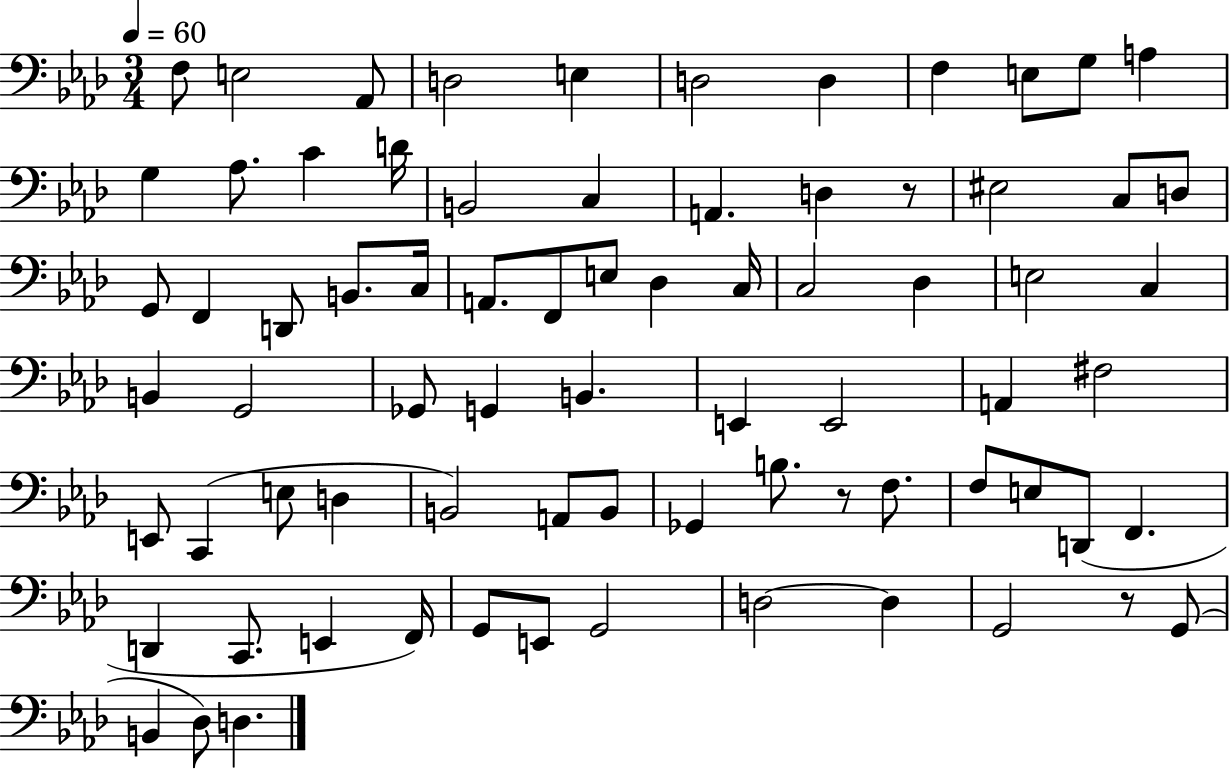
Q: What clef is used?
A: bass